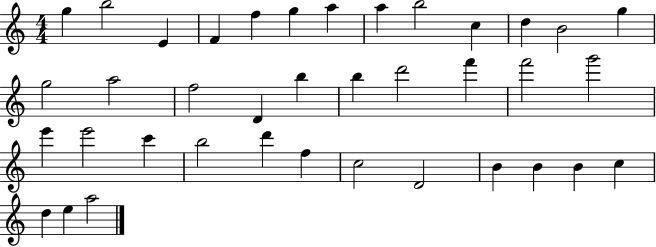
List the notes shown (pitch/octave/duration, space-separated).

G5/q B5/h E4/q F4/q F5/q G5/q A5/q A5/q B5/h C5/q D5/q B4/h G5/q G5/h A5/h F5/h D4/q B5/q B5/q D6/h F6/q F6/h G6/h E6/q E6/h C6/q B5/h D6/q F5/q C5/h D4/h B4/q B4/q B4/q C5/q D5/q E5/q A5/h